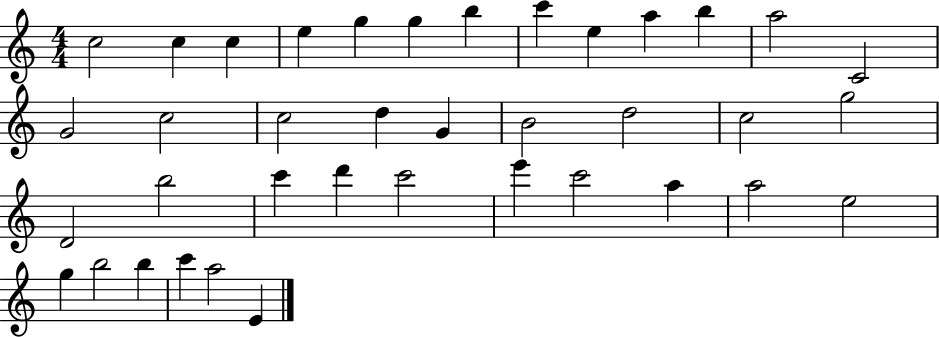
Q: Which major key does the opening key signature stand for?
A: C major